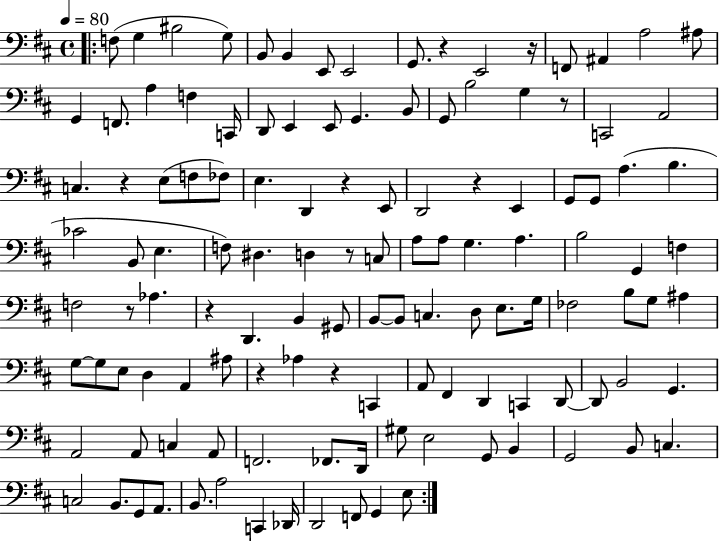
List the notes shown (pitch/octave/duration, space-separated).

F3/e G3/q B#3/h G3/e B2/e B2/q E2/e E2/h G2/e. R/q E2/h R/s F2/e A#2/q A3/h A#3/e G2/q F2/e. A3/q F3/q C2/s D2/e E2/q E2/e G2/q. B2/e G2/e B3/h G3/q R/e C2/h A2/h C3/q. R/q E3/e F3/e Fb3/e E3/q. D2/q R/q E2/e D2/h R/q E2/q G2/e G2/e A3/q. B3/q. Cb4/h B2/e E3/q. F3/e D#3/q. D3/q R/e C3/e A3/e A3/e G3/q. A3/q. B3/h G2/q F3/q F3/h R/e Ab3/q. R/q D2/q. B2/q G#2/e B2/e B2/e C3/q. D3/e E3/e. G3/s Fb3/h B3/e G3/e A#3/q G3/e G3/e E3/e D3/q A2/q A#3/e R/q Ab3/q R/q C2/q A2/e F#2/q D2/q C2/q D2/e D2/e B2/h G2/q. A2/h A2/e C3/q A2/e F2/h. Fb2/e. D2/s G#3/e E3/h G2/e B2/q G2/h B2/e C3/q. C3/h B2/e. G2/e A2/e. B2/e. A3/h C2/q Db2/s D2/h F2/e G2/q E3/e